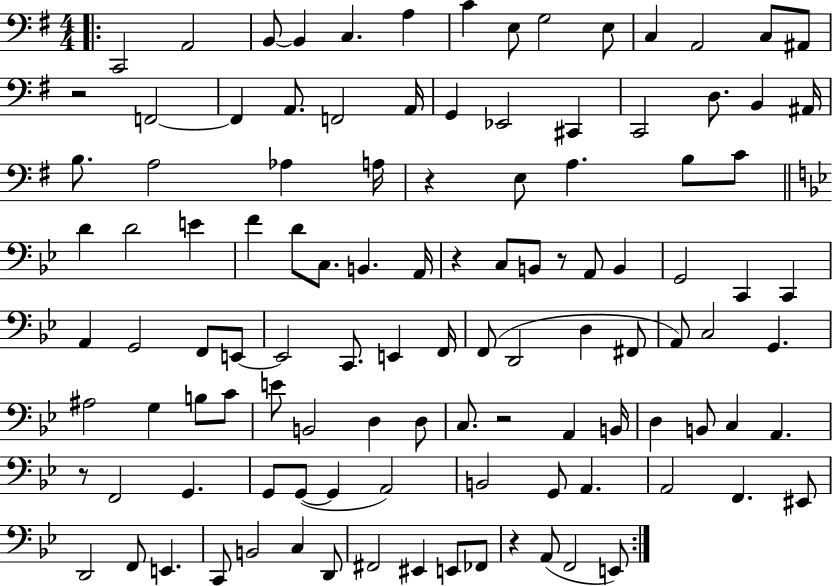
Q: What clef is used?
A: bass